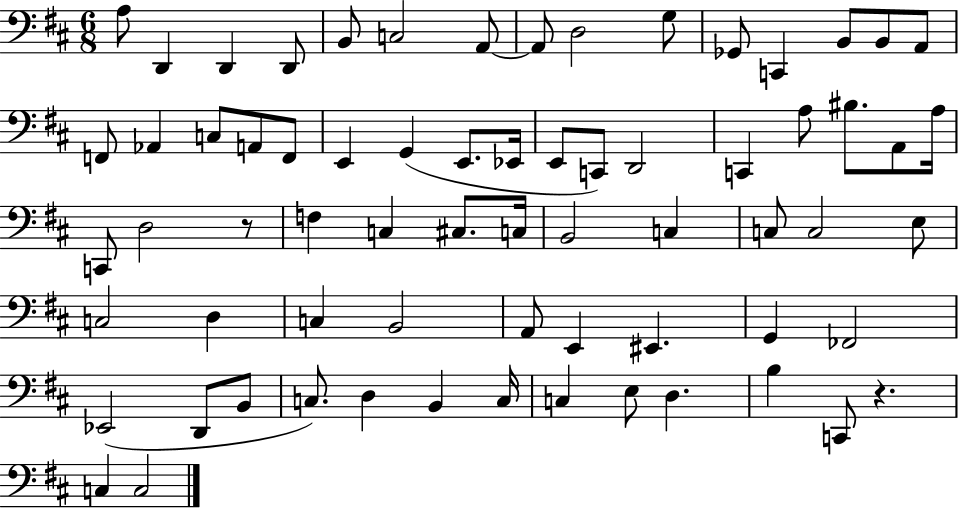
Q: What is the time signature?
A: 6/8